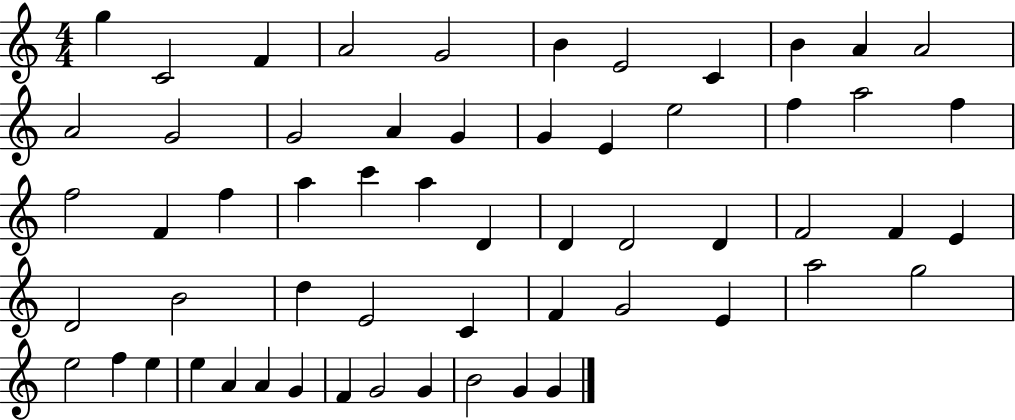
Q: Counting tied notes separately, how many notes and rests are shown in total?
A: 58